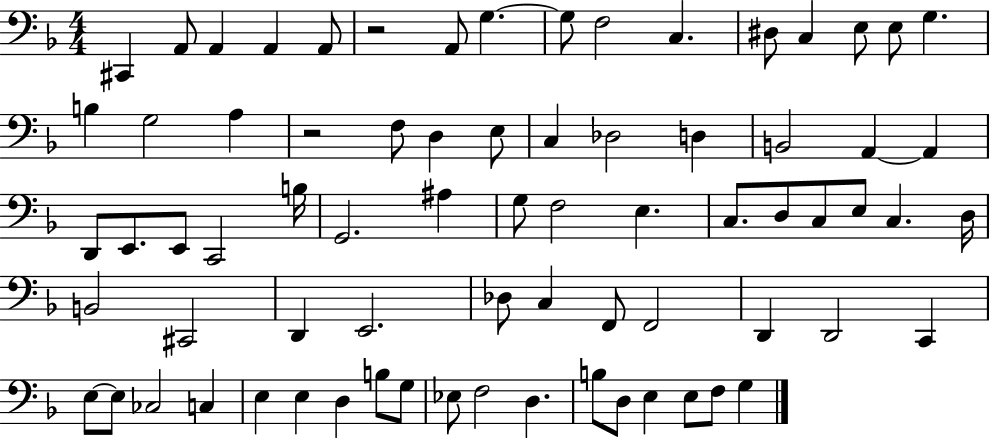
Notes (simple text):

C#2/q A2/e A2/q A2/q A2/e R/h A2/e G3/q. G3/e F3/h C3/q. D#3/e C3/q E3/e E3/e G3/q. B3/q G3/h A3/q R/h F3/e D3/q E3/e C3/q Db3/h D3/q B2/h A2/q A2/q D2/e E2/e. E2/e C2/h B3/s G2/h. A#3/q G3/e F3/h E3/q. C3/e. D3/e C3/e E3/e C3/q. D3/s B2/h C#2/h D2/q E2/h. Db3/e C3/q F2/e F2/h D2/q D2/h C2/q E3/e E3/e Cb3/h C3/q E3/q E3/q D3/q B3/e G3/e Eb3/e F3/h D3/q. B3/e D3/e E3/q E3/e F3/e G3/q